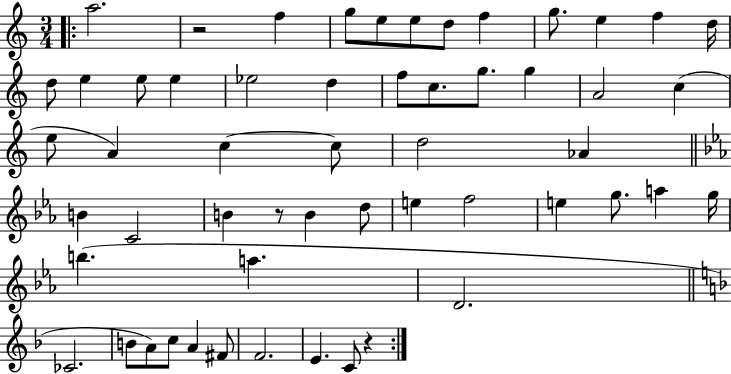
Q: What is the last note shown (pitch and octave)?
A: C4